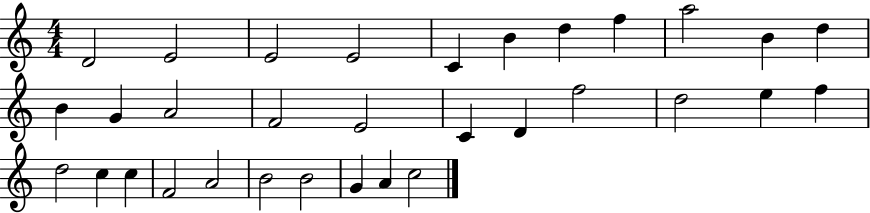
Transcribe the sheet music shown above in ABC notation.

X:1
T:
M:4/4
L:1/8
K:C
D4 E4 | E4 E4 | C2 B2 d2 f2 | a4 B2 d2 |
B2 G2 A4 | F4 E4 | C2 D2 f4 | d4 e2 f2 |
d4 c2 c2 | F4 A4 | B4 B4 | G2 A2 c4 |]